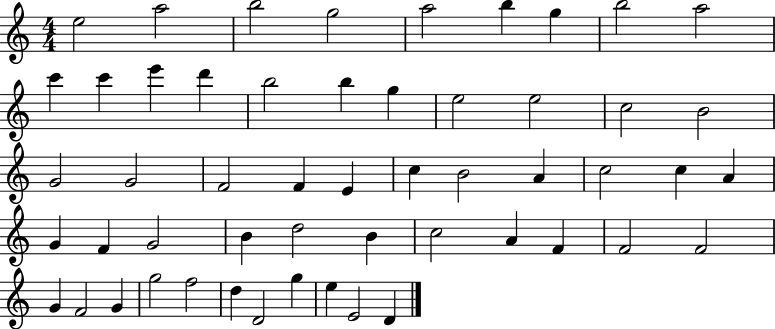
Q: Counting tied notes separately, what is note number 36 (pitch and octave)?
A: D5